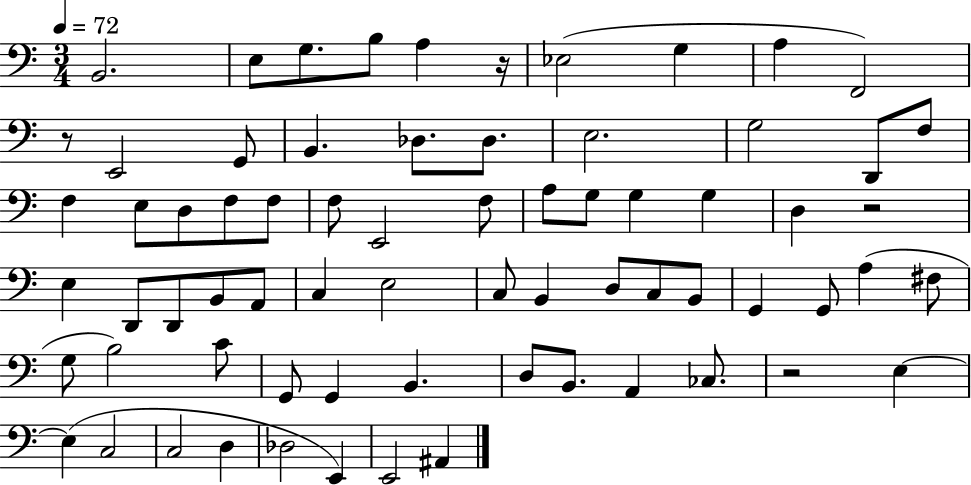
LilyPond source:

{
  \clef bass
  \numericTimeSignature
  \time 3/4
  \key c \major
  \tempo 4 = 72
  b,2. | e8 g8. b8 a4 r16 | ees2( g4 | a4 f,2) | \break r8 e,2 g,8 | b,4. des8. des8. | e2. | g2 d,8 f8 | \break f4 e8 d8 f8 f8 | f8 e,2 f8 | a8 g8 g4 g4 | d4 r2 | \break e4 d,8 d,8 b,8 a,8 | c4 e2 | c8 b,4 d8 c8 b,8 | g,4 g,8 a4( fis8 | \break g8 b2) c'8 | g,8 g,4 b,4. | d8 b,8. a,4 ces8. | r2 e4~ | \break e4( c2 | c2 d4 | des2 e,4) | e,2 ais,4 | \break \bar "|."
}